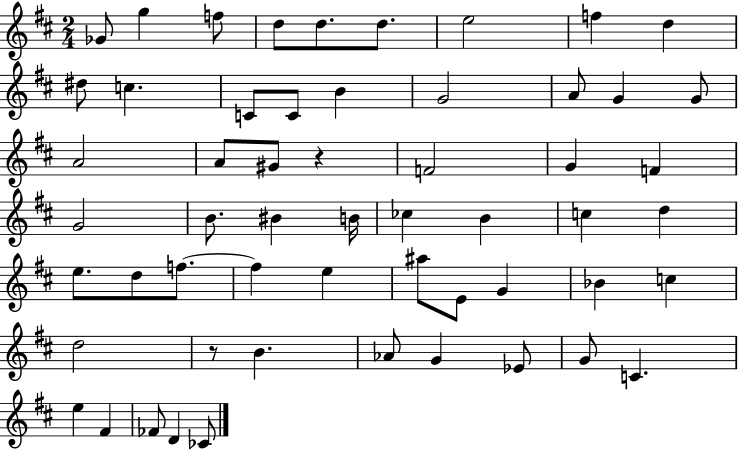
X:1
T:
M:2/4
L:1/8
K:D
_G =g2 =f | d d3/2 d3/2 | e4 | =f2 d2 |
^d =c3 | =C =C B2 | G4 | A G2 G |
A4 | A ^G z2 | =F4 | G2 =F2 |
G4 | B3/2 ^B2 =B/2 | _c2 B2 | =c2 d2 |
e3/2 d =f3/2- | =f2 e2 | ^a E G2 | _B2 =c2 |
d4 | z B3 | _A G2 _E | G =C3 |
e2 F2 | _F D2 _C |]